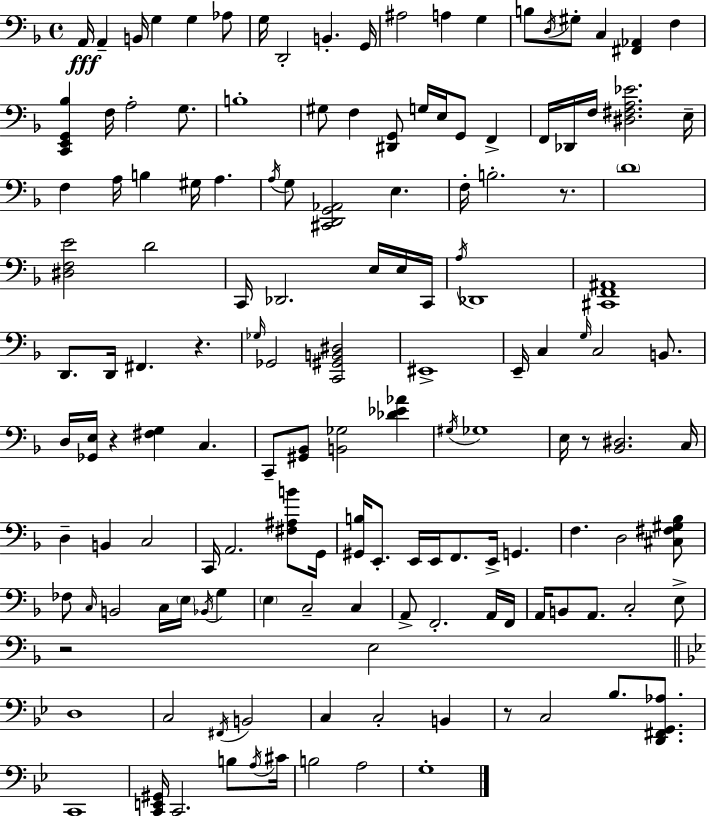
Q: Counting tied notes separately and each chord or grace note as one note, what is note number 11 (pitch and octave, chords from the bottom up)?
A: A#3